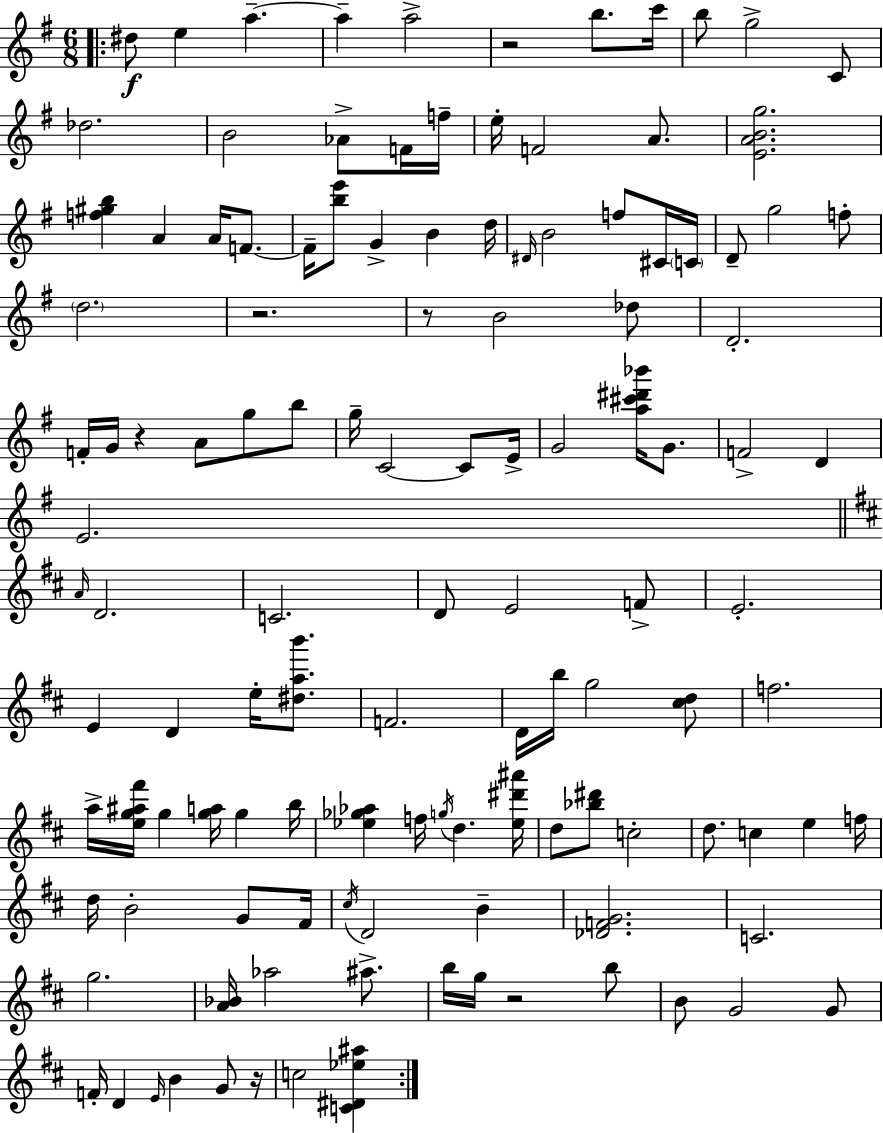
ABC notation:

X:1
T:
M:6/8
L:1/8
K:Em
|: !f!^d e2 !tenuto!a3- | !tenuto!a2 !accent!a4 | z4 b3/2 c'/2 | b !accent!g4 C |
_d6 | B4 !accent!_A =F/2 !tenuto!=f/2 | .e/2 =F4 A3/2 | [EABg]6 |
[=f^gb]2 A2 A/2 =F3/2- | !tenuto!=F/2 [be'] !accent!G2 B2 d/2 | {^D/2} B4 =f ^C/2 =C/2 | !tenuto!D g4 .=f |
d6 | z6 | z B4 _d | .D6 |
.=F/2 G/2 z2 A g b | !tenuto!g/2 C4- C !accent!E/2 | G4 [a^c'^d'_b']/2 G3/2 | !accent!=F4 D2 |
E6 ||
K:D
{A/2} D6 | =C6 | D E4 !accent!=F | .E6 |
E2 D2 .e/2 [^dab']3/2 | =F6 | D/2 b/2 g4 [cd] | =f6 |
!accent!a/2 [eg^af']/2 g2 [g=a]/2 g2 b/2 | [_e_g_a]2 =f/2 {/=g/2} d3 [_e^d'^a']/2 | d [_b^d'] .=c4 | d3/2 =c2 e2 =f/2 |
d/2 .B4 G F/2 | {/c/2} D4 !tenuto!B2 | [_D=FG]6 | =C6 |
g6 | [A_B]/2 _a4 !accent!^a3/2 | b/2 g/2 z4 b | B G4 G |
.=F/2 D2 {E/2} B2 G z/2 | =c4 [=C^D_e^a]2 :|